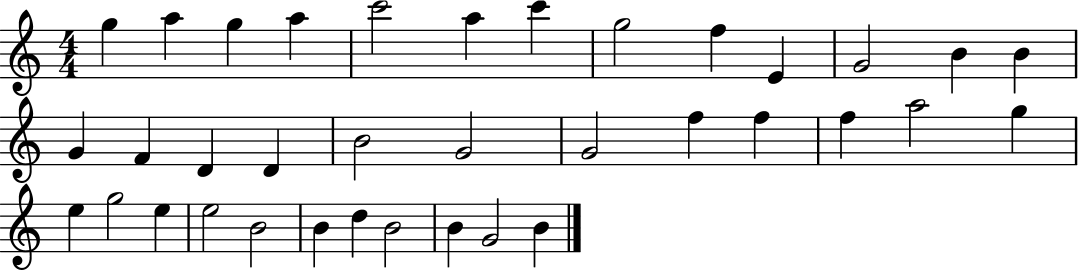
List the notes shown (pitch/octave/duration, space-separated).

G5/q A5/q G5/q A5/q C6/h A5/q C6/q G5/h F5/q E4/q G4/h B4/q B4/q G4/q F4/q D4/q D4/q B4/h G4/h G4/h F5/q F5/q F5/q A5/h G5/q E5/q G5/h E5/q E5/h B4/h B4/q D5/q B4/h B4/q G4/h B4/q